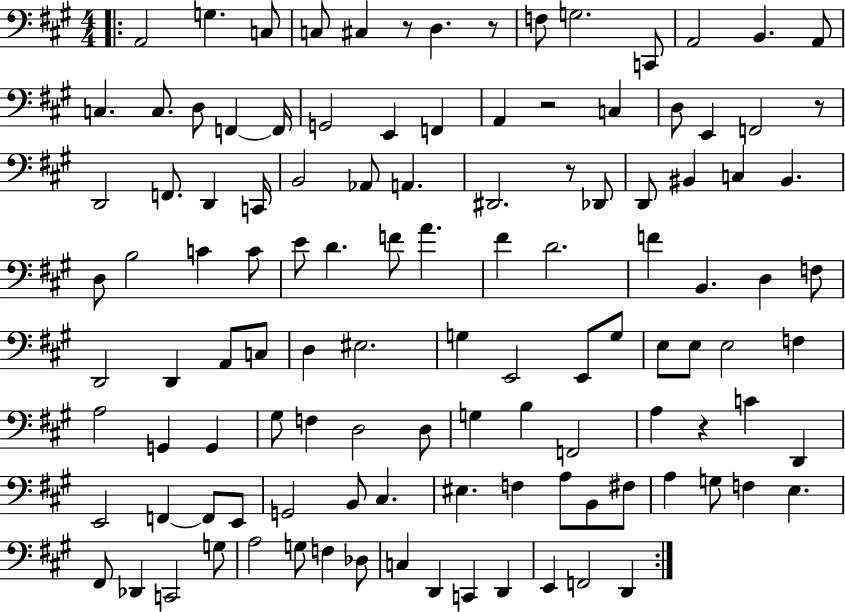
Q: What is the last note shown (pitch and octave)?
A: D2